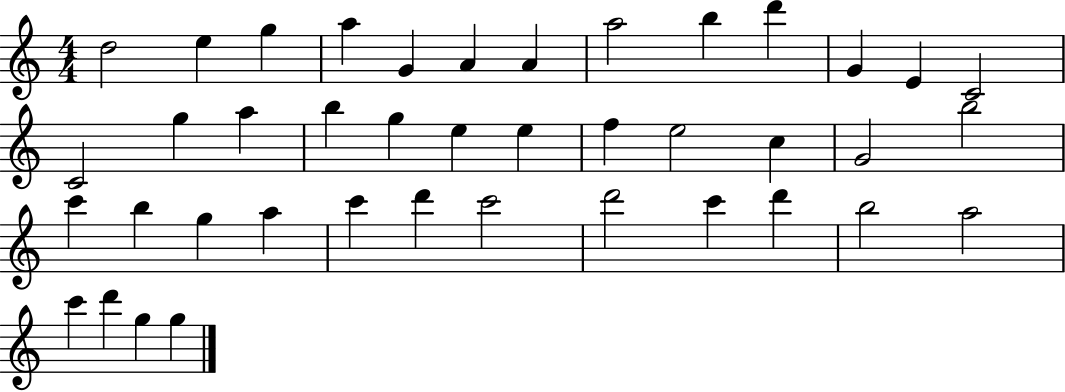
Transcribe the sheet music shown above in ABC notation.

X:1
T:
M:4/4
L:1/8
K:C
d4 e2 g2 | a2 G2 A2 A2 | a4 b2 d'2 | G2 E2 C4 |
C4 g2 a2 | b2 g2 e2 e2 | f2 e4 c2 | G4 b4 |
c'2 b2 g2 a2 | c'2 d'2 c'4 | d'4 c'2 d'2 | b4 a4 |
c'2 d'2 g2 g2 |]